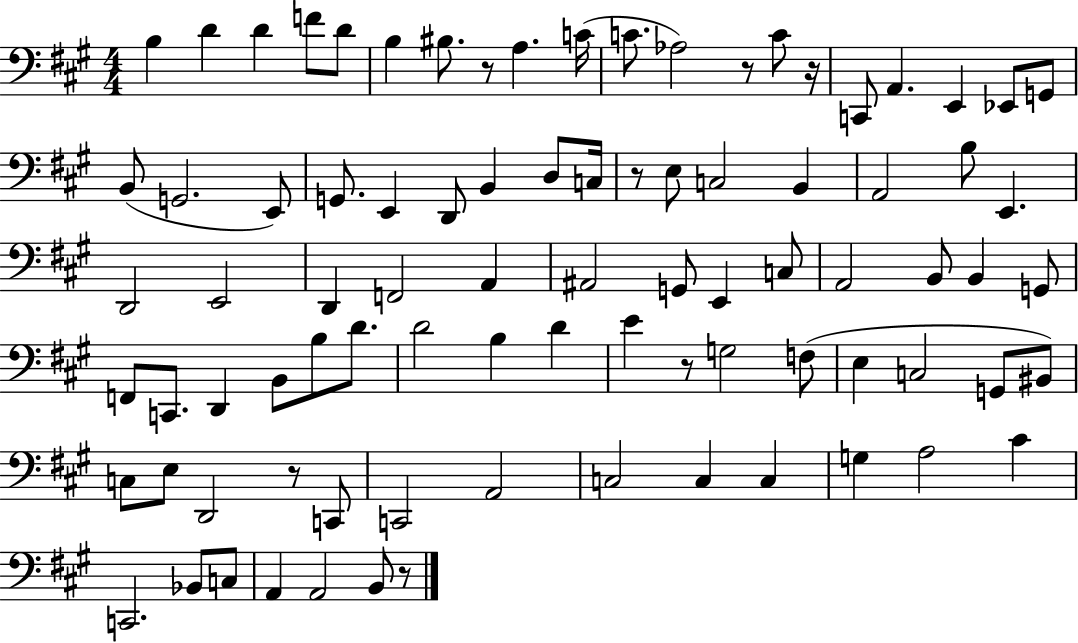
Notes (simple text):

B3/q D4/q D4/q F4/e D4/e B3/q B#3/e. R/e A3/q. C4/s C4/e. Ab3/h R/e C4/e R/s C2/e A2/q. E2/q Eb2/e G2/e B2/e G2/h. E2/e G2/e. E2/q D2/e B2/q D3/e C3/s R/e E3/e C3/h B2/q A2/h B3/e E2/q. D2/h E2/h D2/q F2/h A2/q A#2/h G2/e E2/q C3/e A2/h B2/e B2/q G2/e F2/e C2/e. D2/q B2/e B3/e D4/e. D4/h B3/q D4/q E4/q R/e G3/h F3/e E3/q C3/h G2/e B#2/e C3/e E3/e D2/h R/e C2/e C2/h A2/h C3/h C3/q C3/q G3/q A3/h C#4/q C2/h. Bb2/e C3/e A2/q A2/h B2/e R/e